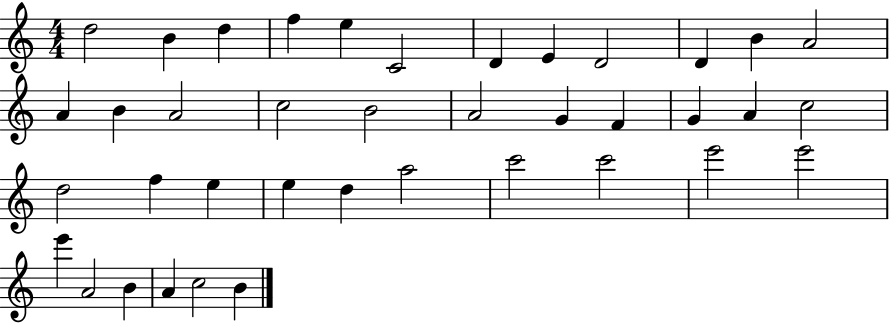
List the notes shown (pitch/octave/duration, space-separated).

D5/h B4/q D5/q F5/q E5/q C4/h D4/q E4/q D4/h D4/q B4/q A4/h A4/q B4/q A4/h C5/h B4/h A4/h G4/q F4/q G4/q A4/q C5/h D5/h F5/q E5/q E5/q D5/q A5/h C6/h C6/h E6/h E6/h E6/q A4/h B4/q A4/q C5/h B4/q